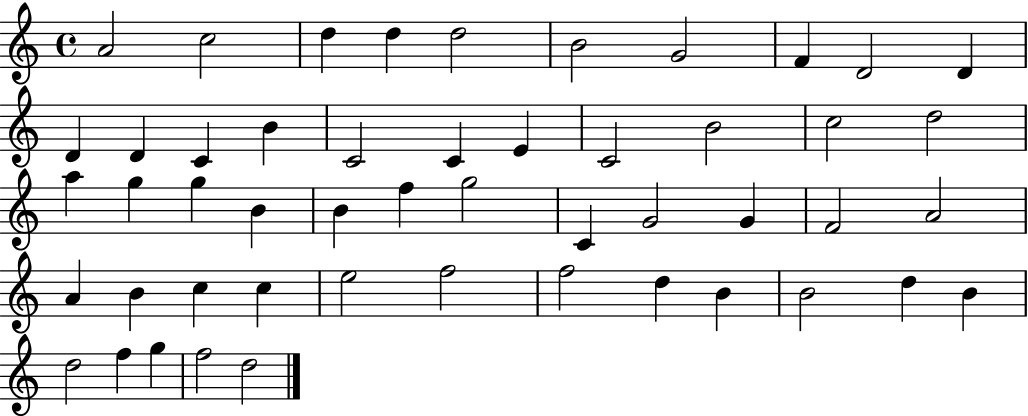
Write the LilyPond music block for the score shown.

{
  \clef treble
  \time 4/4
  \defaultTimeSignature
  \key c \major
  a'2 c''2 | d''4 d''4 d''2 | b'2 g'2 | f'4 d'2 d'4 | \break d'4 d'4 c'4 b'4 | c'2 c'4 e'4 | c'2 b'2 | c''2 d''2 | \break a''4 g''4 g''4 b'4 | b'4 f''4 g''2 | c'4 g'2 g'4 | f'2 a'2 | \break a'4 b'4 c''4 c''4 | e''2 f''2 | f''2 d''4 b'4 | b'2 d''4 b'4 | \break d''2 f''4 g''4 | f''2 d''2 | \bar "|."
}